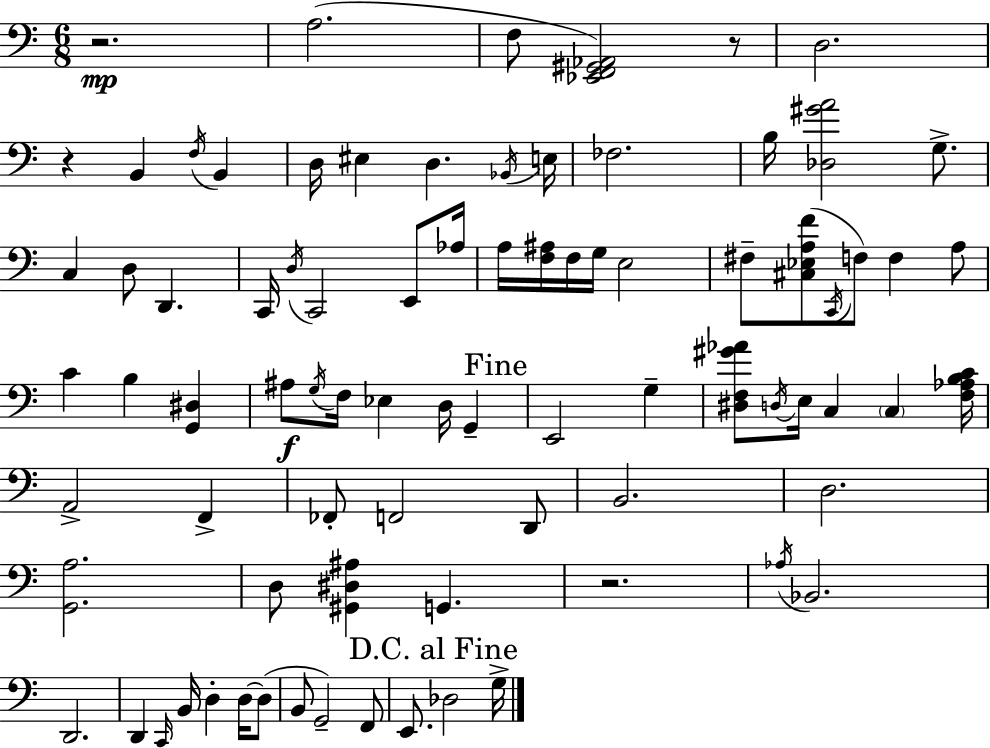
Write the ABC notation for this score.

X:1
T:
M:6/8
L:1/8
K:C clef=bass
!mp!z6 | (A,6 | F, [_E,,F,,^G,,_A,,]4) z | D,6 |
z2 B,,2 {/F,/2} B,,2 | D,/2 ^E,2 D,3 {/_B,,/2} =E,/2 | _F,6 | B,/2 [_D,^GA]4 !accent!=G,3/2 |
C,2 D, D,,3 | C,,/2 {/D,/2} C,,4 E,, _A,/2 | A,/2 [F,^A,]/2 F,/2 G,/2 E,4 | !tenuto!^F, ([^C,_E,A,=F] {/=C,,/2} =F,) =F,2 A, |
C2 B,2 [G,,^D,]2 | !f!^A, {/G,/2} F,/2 _E,2 D,/2 !tenuto!G,,2 "^Fine"| E,,4 !tenuto!G,2 | [^D,F,^G_A] {/=D,/2} E,/2 C,2 C,2 [F,_A,B,C]/2 |
!accent!A,,4 !accent!F,,2 | ._F,, =F,,4 D,, | B,,6 | D,6 |
[G,,A,]6 | D, [^G,,^D,^A,]2 =G,,3 | z6 | {/_A,/2} _B,,6 |
D,,6 | D,,2 {C,,/2} B,,/2 .D,2 D,/2- (D, | B,, !tenuto!G,,4) F,, | E,,3/2 _D,4 !accent!G,/2 "^D.C. al Fine"|]